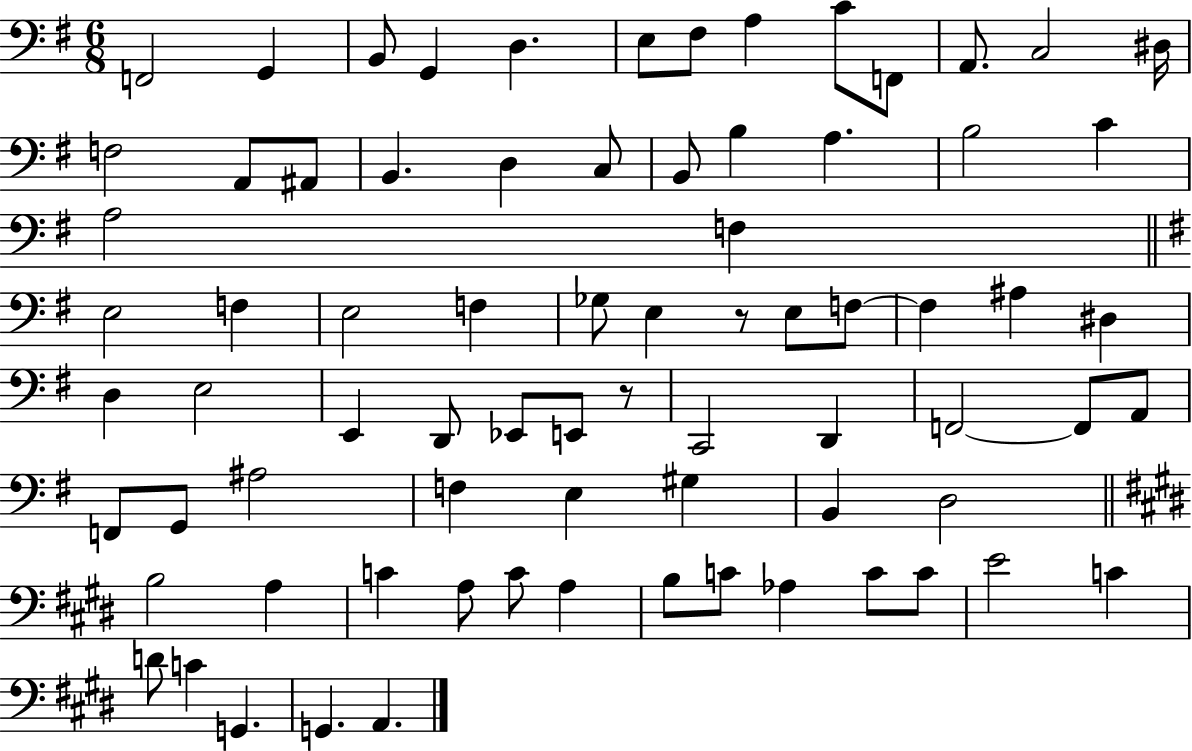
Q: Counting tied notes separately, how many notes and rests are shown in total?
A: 76